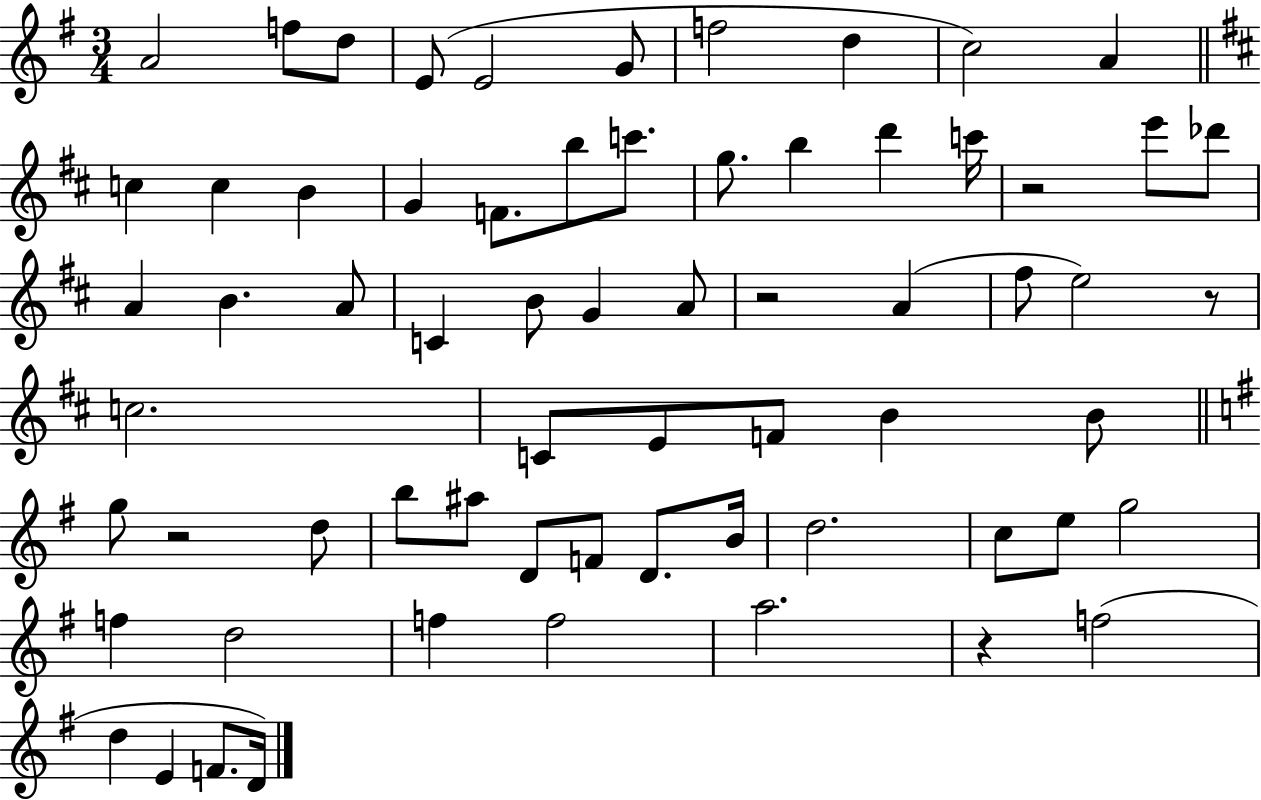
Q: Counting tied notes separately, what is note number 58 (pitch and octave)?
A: D5